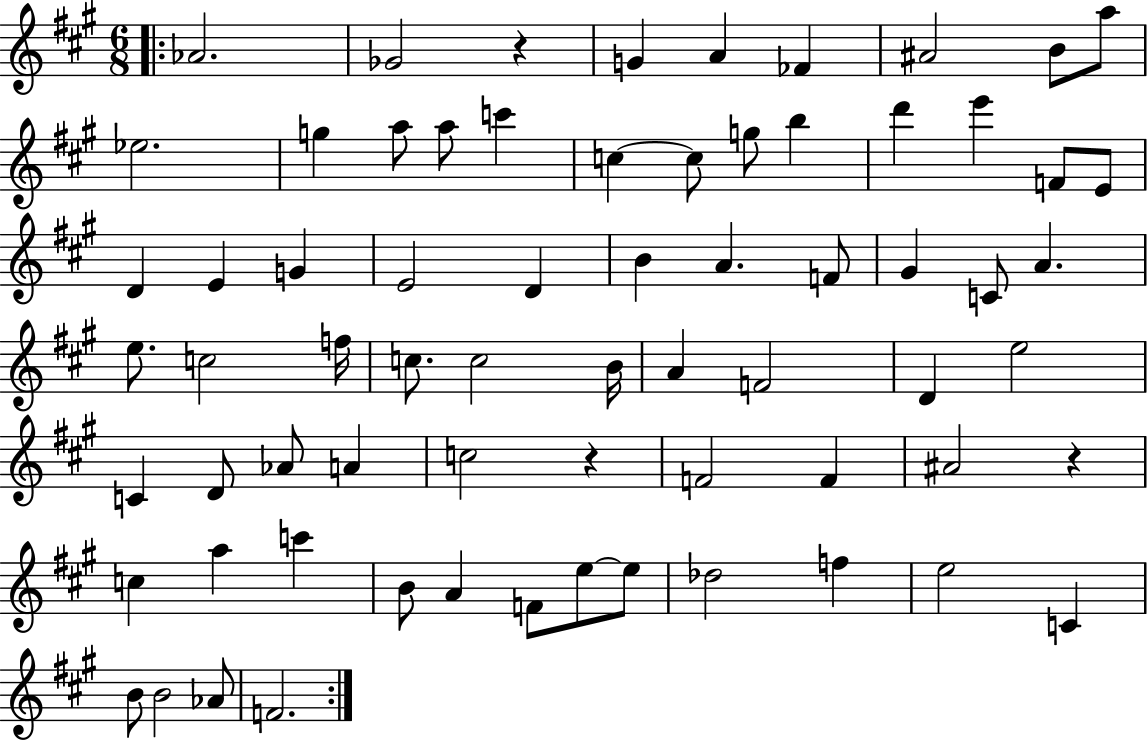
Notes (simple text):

Ab4/h. Gb4/h R/q G4/q A4/q Fb4/q A#4/h B4/e A5/e Eb5/h. G5/q A5/e A5/e C6/q C5/q C5/e G5/e B5/q D6/q E6/q F4/e E4/e D4/q E4/q G4/q E4/h D4/q B4/q A4/q. F4/e G#4/q C4/e A4/q. E5/e. C5/h F5/s C5/e. C5/h B4/s A4/q F4/h D4/q E5/h C4/q D4/e Ab4/e A4/q C5/h R/q F4/h F4/q A#4/h R/q C5/q A5/q C6/q B4/e A4/q F4/e E5/e E5/e Db5/h F5/q E5/h C4/q B4/e B4/h Ab4/e F4/h.